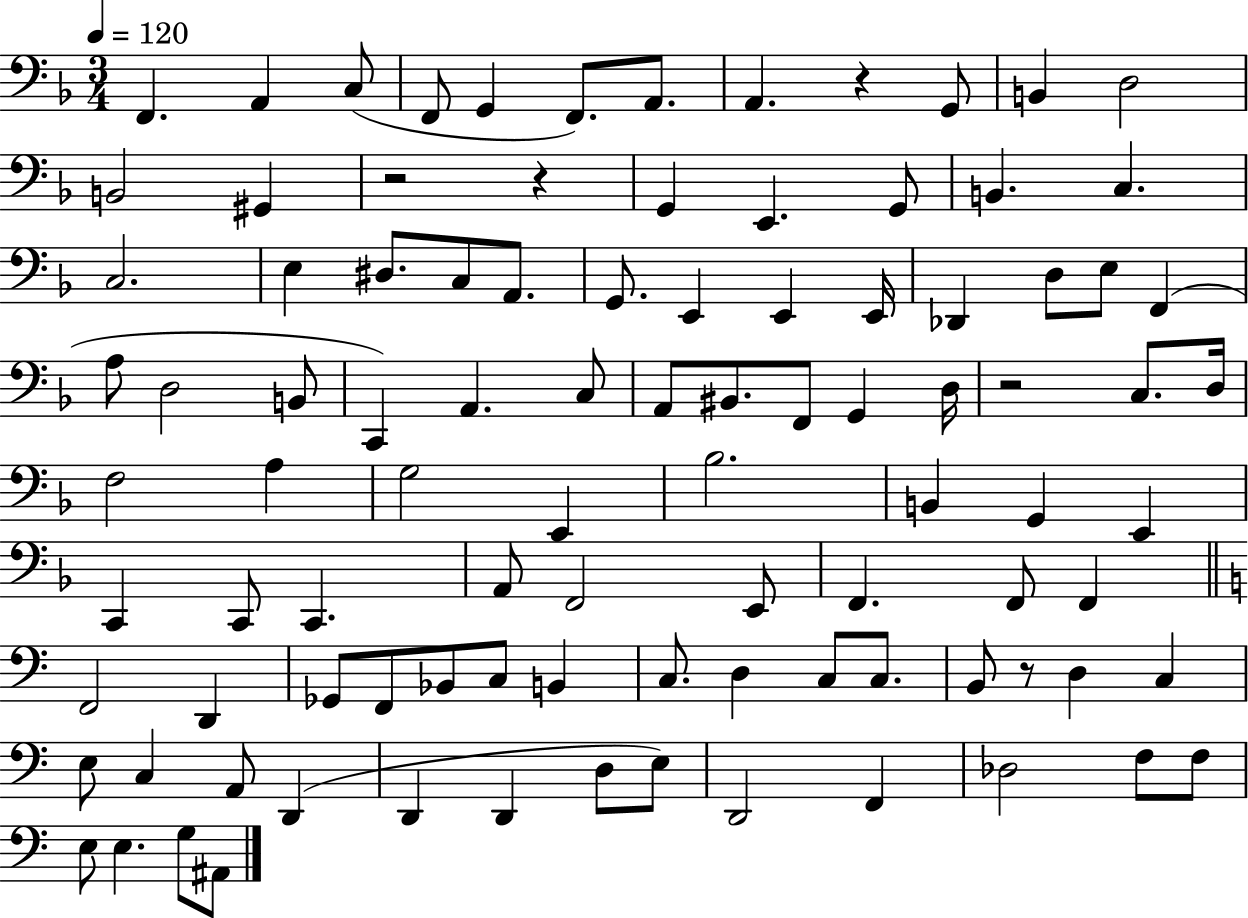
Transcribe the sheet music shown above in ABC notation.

X:1
T:
M:3/4
L:1/8
Q:1/4=120
K:F clef=bass
F,,3 A,,2 (C, | F,, G,,2 F,,3/2) A,,3/2 | A,,3 z2 G,, | =B,,2 D,4 |
=B,,4 ^G,,2 | z4 z2 | G,,2 E,,3 G,, | =B,,3 C,3 |
C,6 | E,2 ^D,3/2 C, A,,3/2 | G,,3/2 E,,2 E,,2 E,,/2 | _D,,2 =D, E, (F,,2 |
A, D,4 =B,, | C,,2) A,,3 C, | A,, ^B,,3/2 F,, G,,2 D,/2 | z4 C,3/2 D,/2 |
F,4 A,2 | G,4 E,,2 | B,6 | =B,,2 G,,2 E,,2 |
C,,2 C,, C,,3 | A,, F,,4 E,, | F,,3 F,, F,,2 ||
K:Am clef=bass
F,,4 D,,2 | _G,, F,, _B,, C, =B,,2 | C,3/2 D,2 C, C,3/2 | B,, z D,2 C,2 |
E, C,2 A,, (D,,2 | D,,2 D,,2 D, E,) | D,,4 F,,2 | _D,4 F, F, |
E, E,3 G, ^A,, |]